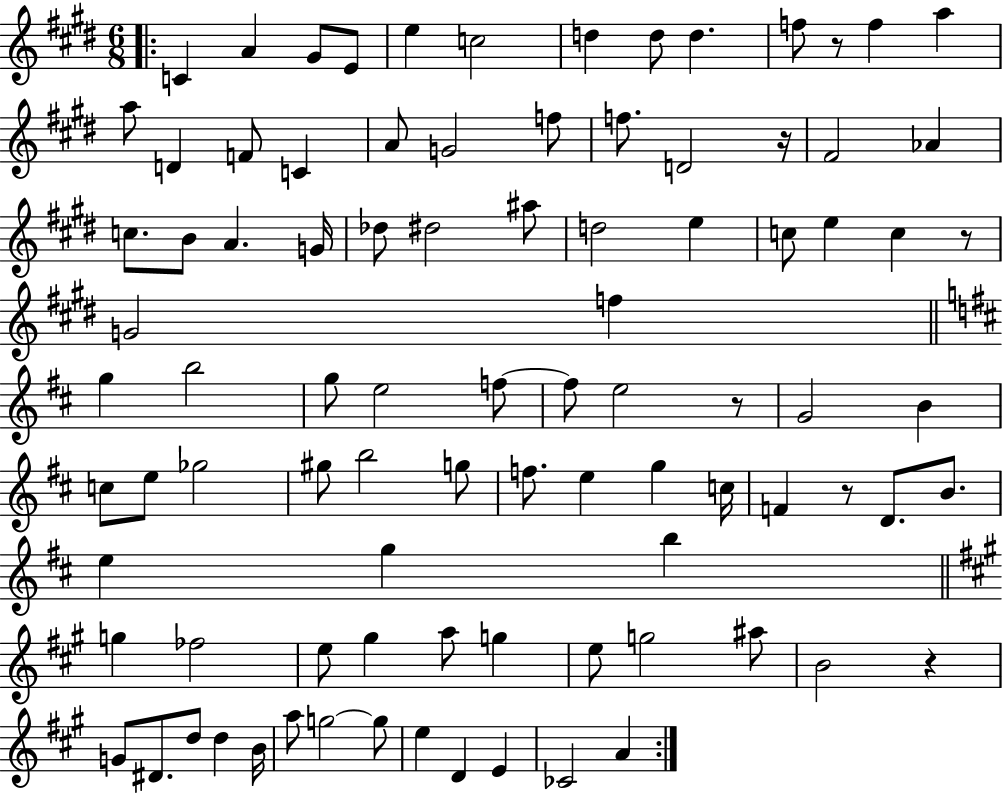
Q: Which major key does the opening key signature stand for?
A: E major